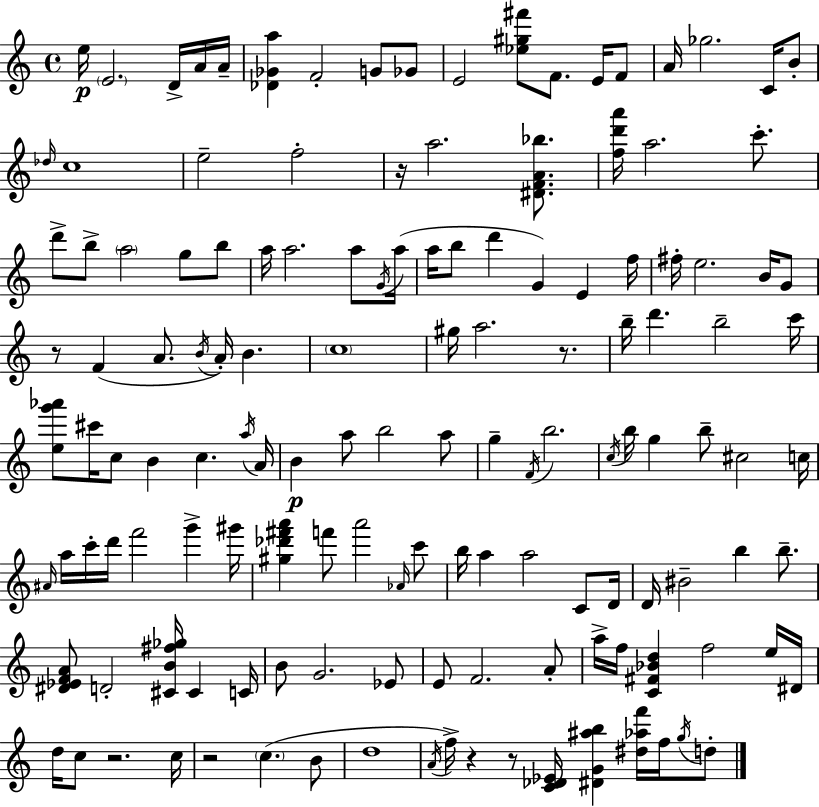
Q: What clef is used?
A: treble